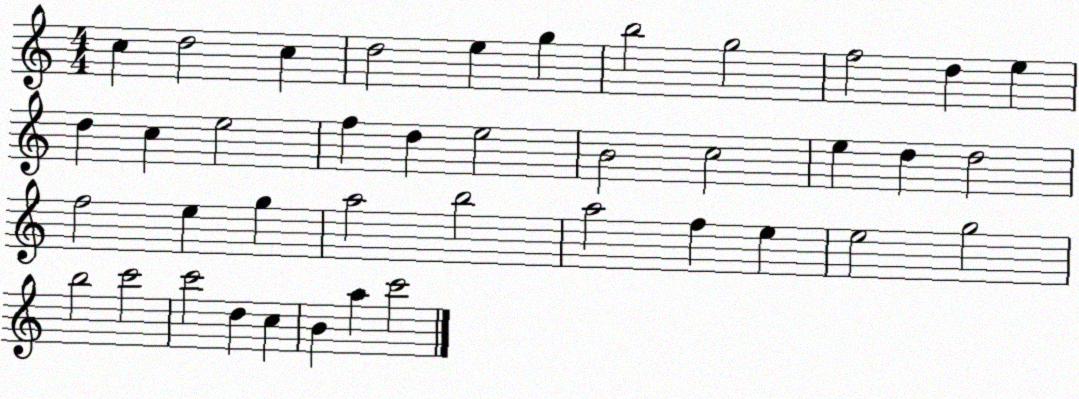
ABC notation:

X:1
T:
M:4/4
L:1/8
K:C
c2 d4 c2 | d4 e2 g2 | b4 g4 | f4 d2 e2 |
d2 c2 e4 | f2 d2 e4 | B4 c4 | e2 d2 d4 |
f4 e2 g2 | a4 b4 | a4 f2 e2 | e4 g4 |
b4 c'4 | c'4 d2 c2 | B2 a2 c'4 |]